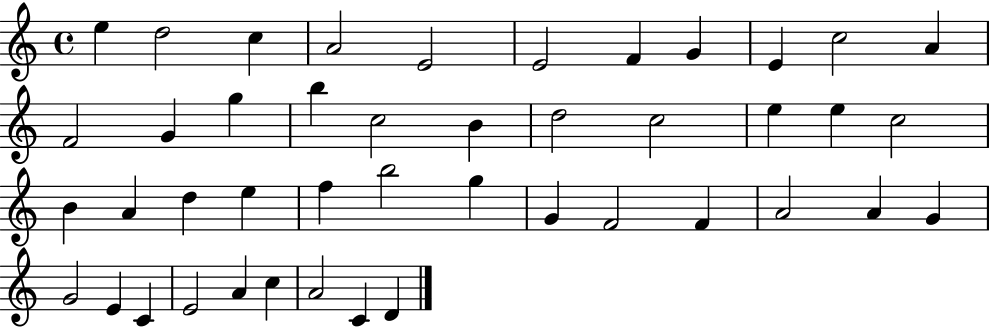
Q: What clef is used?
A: treble